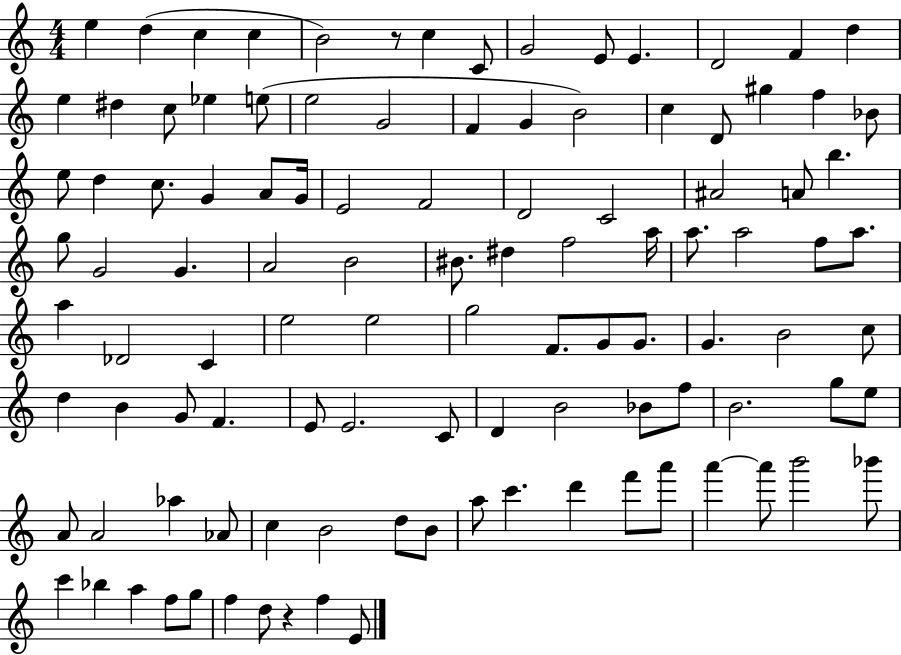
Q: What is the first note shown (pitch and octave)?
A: E5